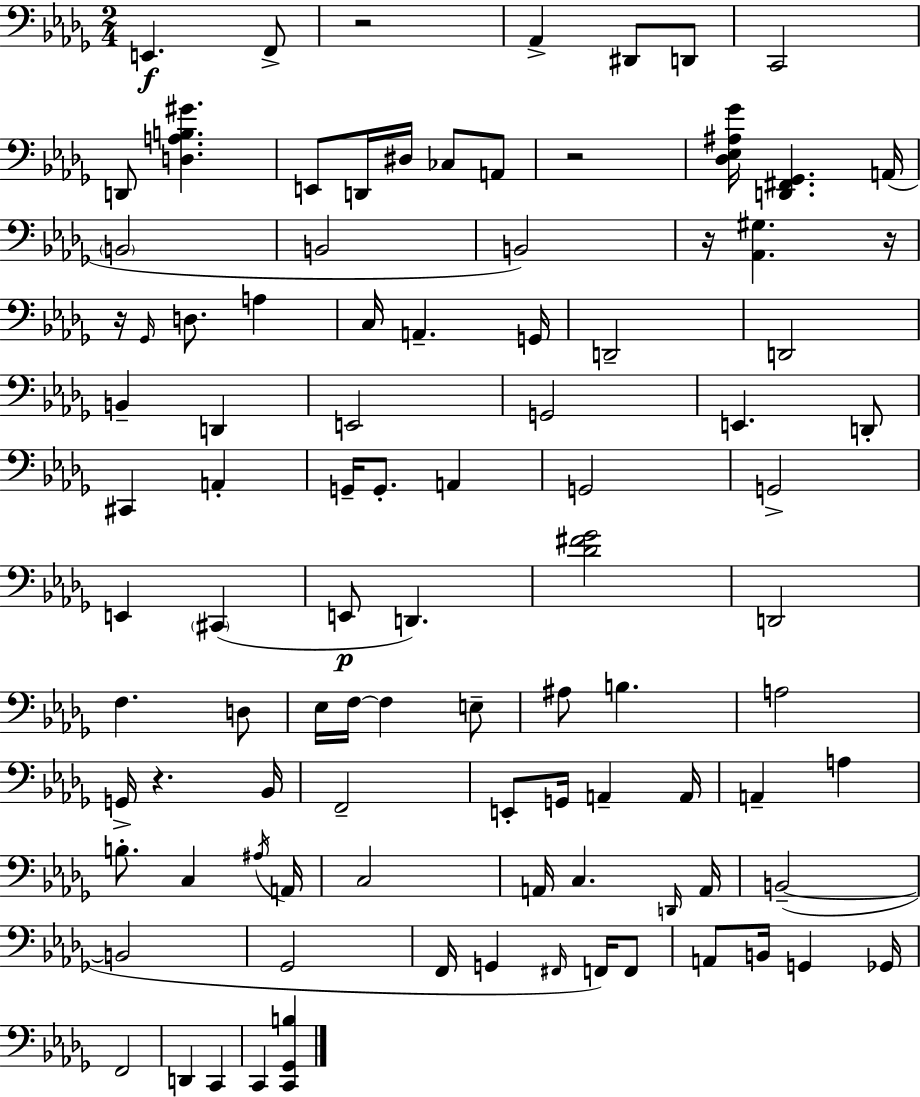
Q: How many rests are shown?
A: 6